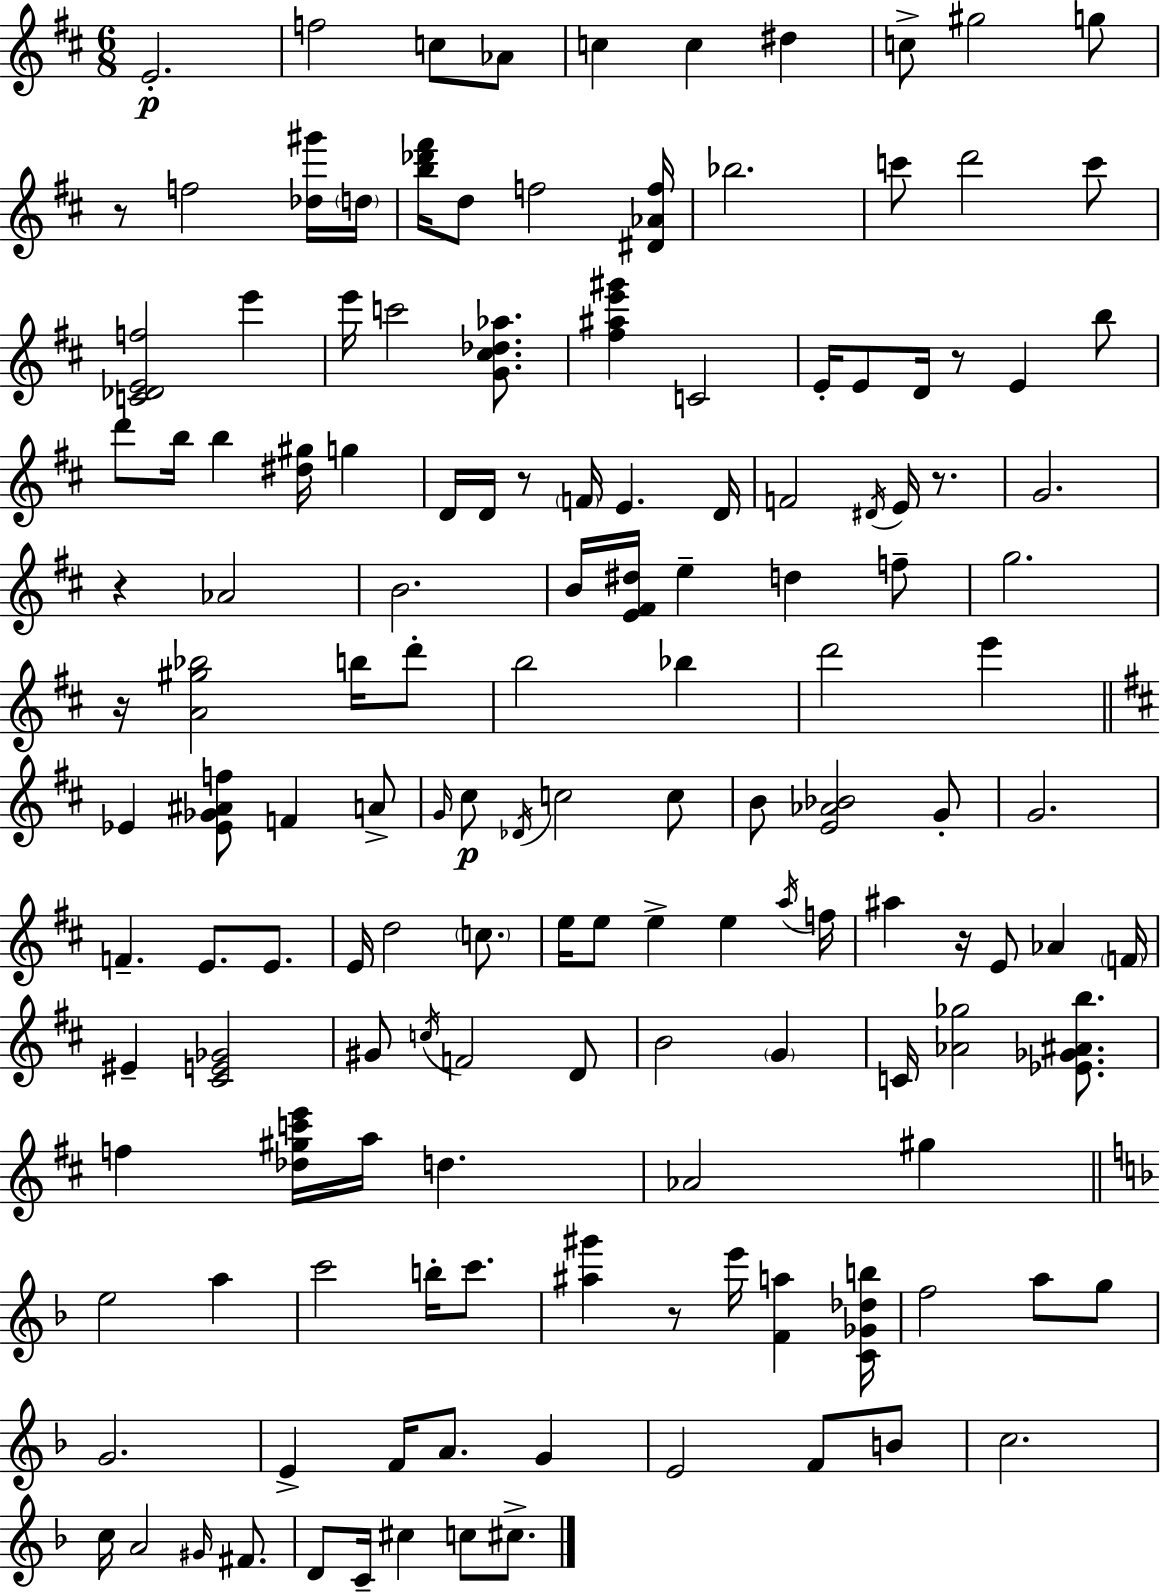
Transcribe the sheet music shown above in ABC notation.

X:1
T:
M:6/8
L:1/8
K:D
!p!.E6 | =f4 =c _A | =c2 =c2 ^d2 | !accent!=c ^g4 =g |
z =f4 [_d^g']/2 =d/2 | [b_d'f']/2 =d =f4 [^D_A=f]/2 | _b6 | =c' d'4 =c' |
[=C_DE=f]4 e'2 | e'/2 =c'4 [G^c_d_a]3/2 | [f^ae'^g']2 =C4 | .E/2 E D/2 z E2 b |
d' b/2 b2 [^d^g]/2 =g2 | D/2 D/2 z =F/2 E3 D/2 | =F4 {/^D/2} E/2 z3/2 | G6 |
z2 _A4 | B6 | B/2 [EF^d]/2 !tenuto!e2 =d2 !tenuto!=f | g6 |
z/2 [A^g_b]4 =b/2 .d' | b4 _b2 | d'4 e'2 ||
K:D
_E2 [_E_G^A=f] =F2 !accent!=A | {G/2} !p!c {/_D/2} =c4 =c | B [E_A_B]4 .G | G6 |
!tenuto!=F3 E3/2 E3/2 | E/2 d4 =c3/2 | e/2 e !accent!e2 e2 {/a/2} =f/2 | ^a2 z/2 E _A2 =F/2 |
!tenuto!^E2 [C=E_G]4 | ^G {/=c/2} =F4 D | B4 G2 | =C/2 [_A_g]4 [_E_G^Ab]3/2 |
=f2 [_d^g=c'e']/2 a/2 =d3 | _A4 ^g2 ||
K:Dm
e4 a2 | c'4 .=b/2 c'3/2 | [^a^g']2 z e'/2 [F=a]2 [C_G_d=b]/2 | f4 a g |
G6 | !accent!E2 F/2 A3/2 G2 | E4 F =B | c6 |
c/2 A4 {^G/2} ^F3/2 | D !tenuto!C/2 ^c2 =c !accent!^c3/2 |]